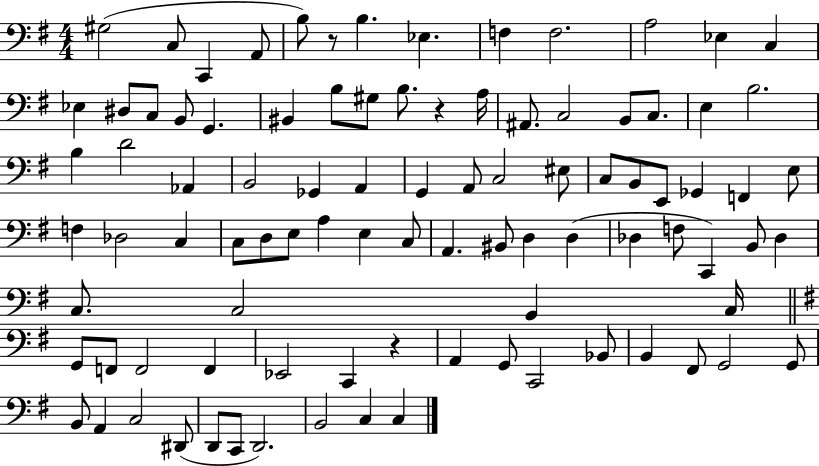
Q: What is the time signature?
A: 4/4